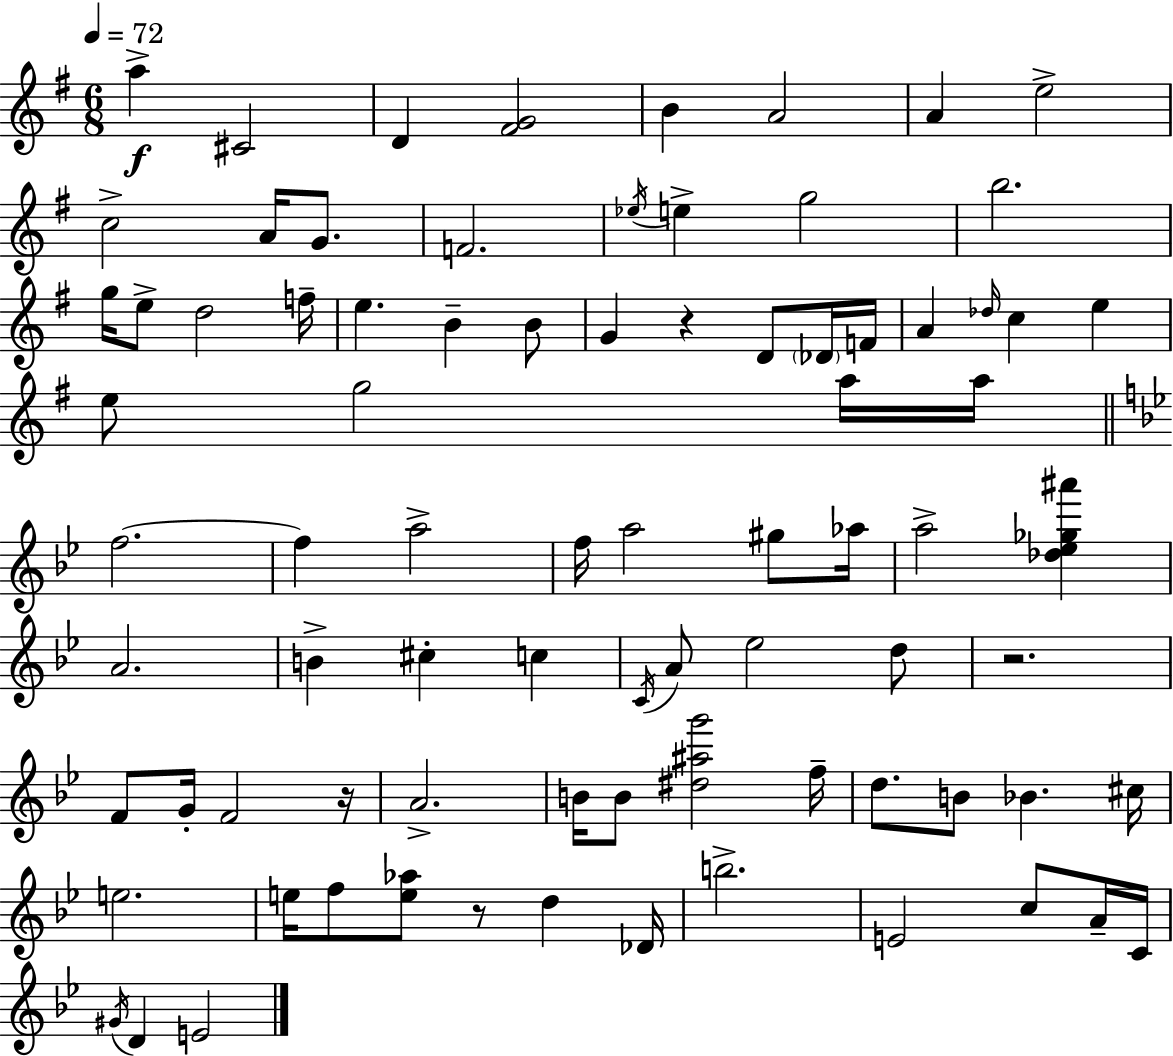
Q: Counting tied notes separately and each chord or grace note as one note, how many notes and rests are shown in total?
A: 82